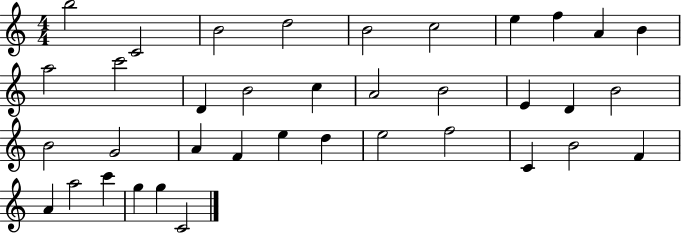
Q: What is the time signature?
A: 4/4